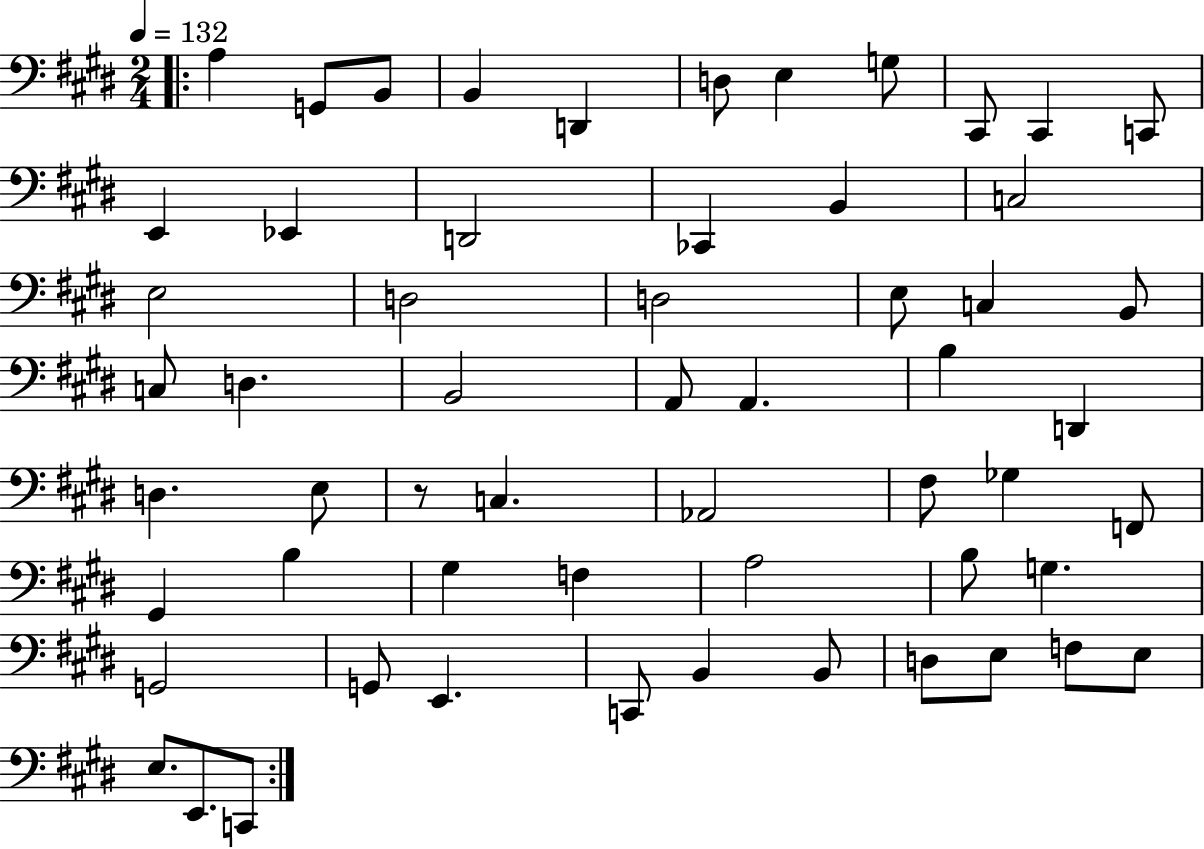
{
  \clef bass
  \numericTimeSignature
  \time 2/4
  \key e \major
  \tempo 4 = 132
  \repeat volta 2 { \bar ".|:" a4 g,8 b,8 | b,4 d,4 | d8 e4 g8 | cis,8 cis,4 c,8 | \break e,4 ees,4 | d,2 | ces,4 b,4 | c2 | \break e2 | d2 | d2 | e8 c4 b,8 | \break c8 d4. | b,2 | a,8 a,4. | b4 d,4 | \break d4. e8 | r8 c4. | aes,2 | fis8 ges4 f,8 | \break gis,4 b4 | gis4 f4 | a2 | b8 g4. | \break g,2 | g,8 e,4. | c,8 b,4 b,8 | d8 e8 f8 e8 | \break e8. e,8. c,8 | }
}